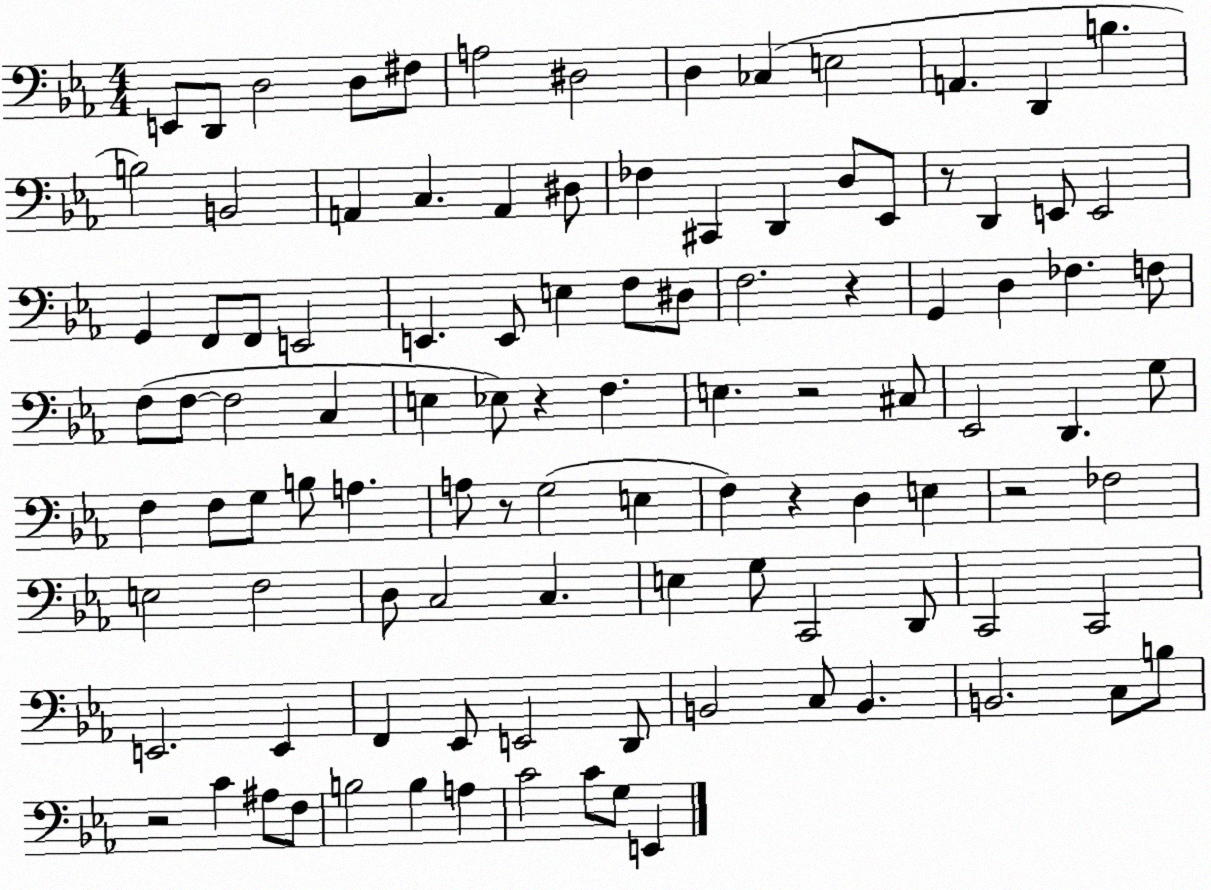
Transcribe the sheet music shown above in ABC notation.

X:1
T:
M:4/4
L:1/8
K:Eb clef=bass
=E,, D,, D,4 D, ^F, | =A,4 ^D,4 | D,2 (_C,2 =E,4 | =A,,3 D,,2 =B,3 |
=B,4) =B,,4 | =A,,2 C,3 =A,,2 ^D, | _F,2 ^C,,2 D,,2 D, E,, | z D,,2 =E,, =E,,4 |
G,,2 F,, F,, =E,,4 | =E,,3 =E,, =E,2 F, ^D, | F,6 z2 | G,,2 D,2 _F,3 =F, |
(F, F,- F,4 C,2 | =E,2 _E,) z2 F,3 | =E,3 z4 ^C, | E,,4 D,,3 G, |
F,2 F, G, =B, =A,3 | =A, z (G,4 =E,2 | F,2) z2 D,2 =E,2 | z4 _F,4 |
=E,4 F,4 | D, C,4 C,3 | =E,2 G, C,,4 D,, | C,,4 C,,4 |
=E,,6 =E,,2 | F,,2 E,, =E,,4 D,, | =B,,4 C, =B,,3 | =B,,6 C, =B, |
z4 C2 ^A, F, | =B,4 =B,2 =A,2 | C4 C G, =E,,2 |]